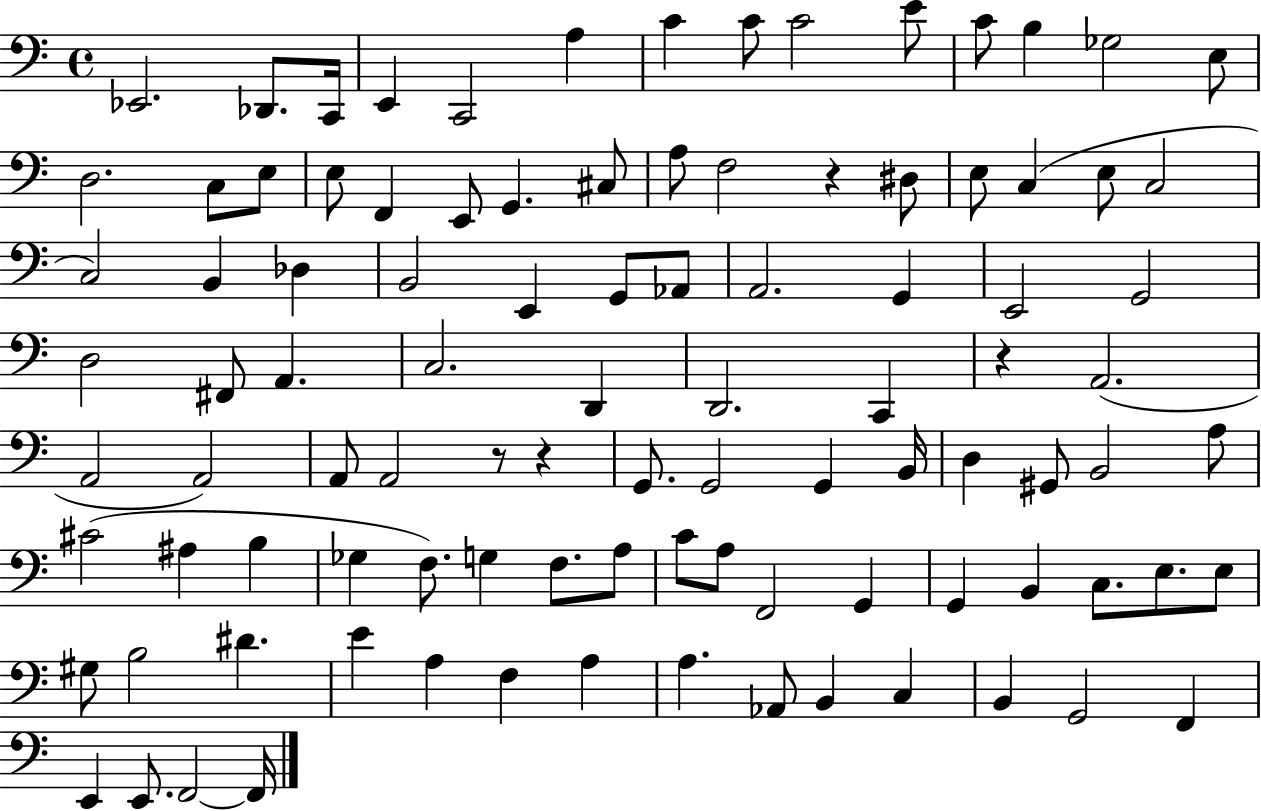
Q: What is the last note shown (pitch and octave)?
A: F2